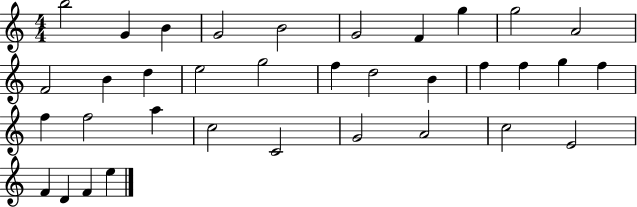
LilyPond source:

{
  \clef treble
  \numericTimeSignature
  \time 4/4
  \key c \major
  b''2 g'4 b'4 | g'2 b'2 | g'2 f'4 g''4 | g''2 a'2 | \break f'2 b'4 d''4 | e''2 g''2 | f''4 d''2 b'4 | f''4 f''4 g''4 f''4 | \break f''4 f''2 a''4 | c''2 c'2 | g'2 a'2 | c''2 e'2 | \break f'4 d'4 f'4 e''4 | \bar "|."
}